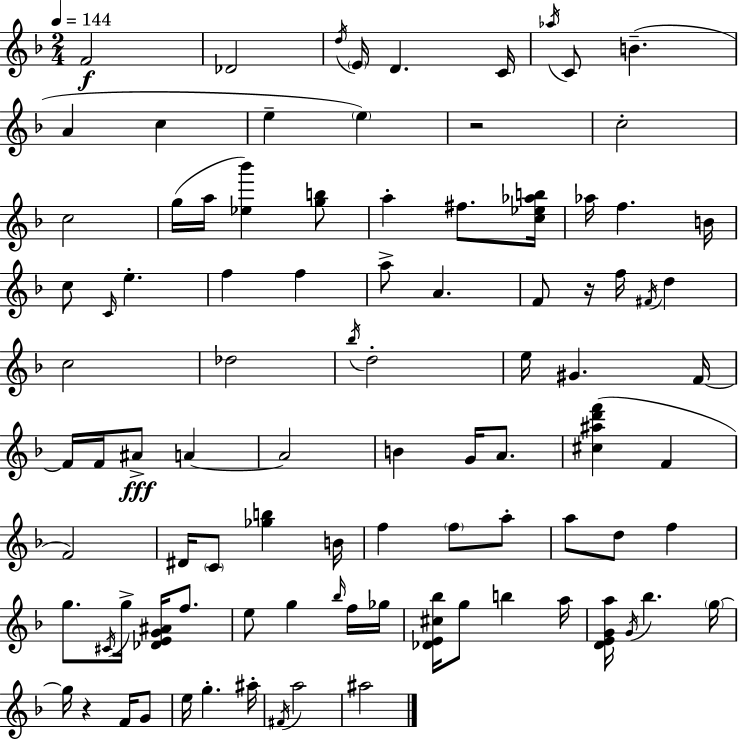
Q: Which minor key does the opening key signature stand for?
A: D minor